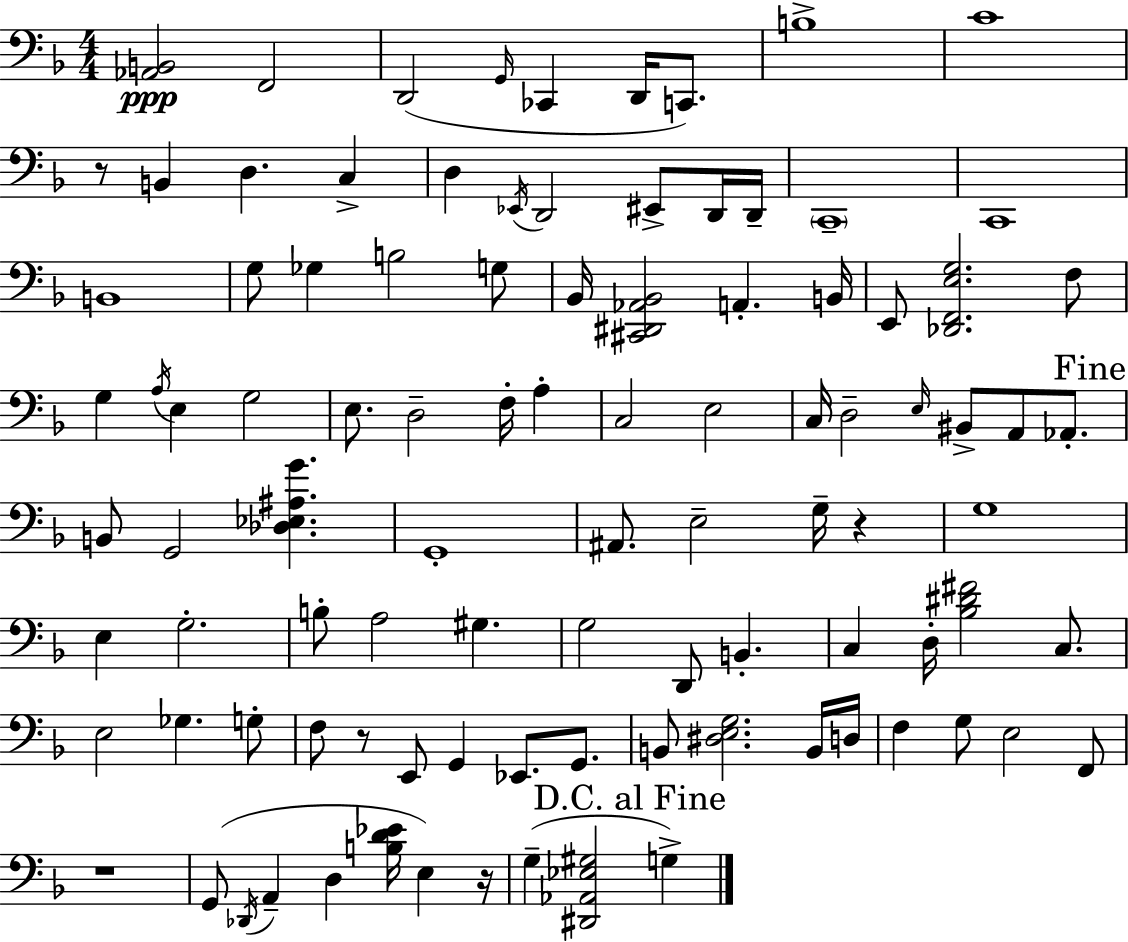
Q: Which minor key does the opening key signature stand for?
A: D minor